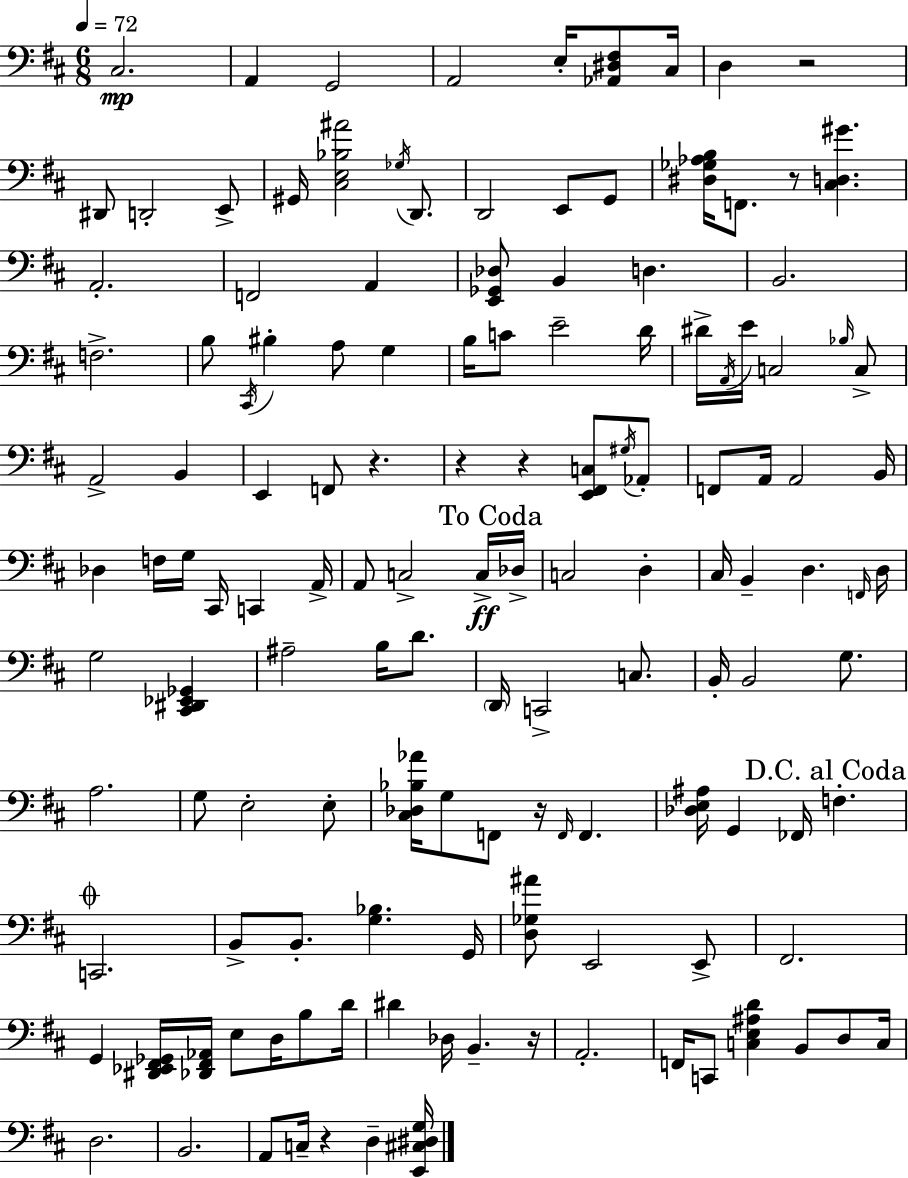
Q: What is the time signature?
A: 6/8